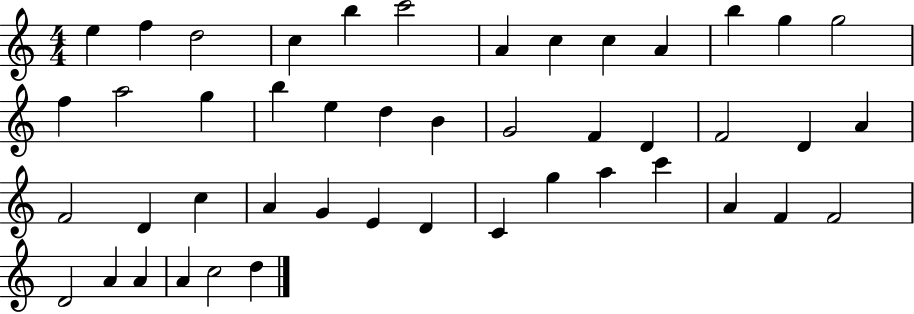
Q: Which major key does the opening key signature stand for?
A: C major